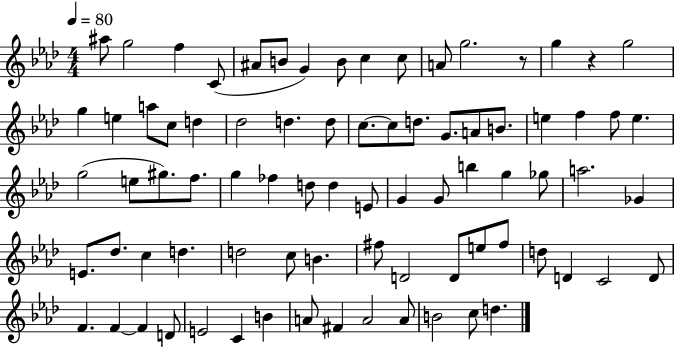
A#5/e G5/h F5/q C4/e A#4/e B4/e G4/q B4/e C5/q C5/e A4/e G5/h. R/e G5/q R/q G5/h G5/q E5/q A5/e C5/e D5/q Db5/h D5/q. D5/e C5/e. C5/e D5/e. G4/e. A4/e B4/e. E5/q F5/q F5/e E5/q. G5/h E5/e G#5/e. F5/e. G5/q Fb5/q D5/e D5/q E4/e G4/q G4/e B5/q G5/q Gb5/e A5/h. Gb4/q E4/e. Db5/e. C5/q D5/q. D5/h C5/e B4/q. F#5/e D4/h D4/e E5/e F#5/e D5/e D4/q C4/h D4/e F4/q. F4/q F4/q D4/e E4/h C4/q B4/q A4/e F#4/q A4/h A4/e B4/h C5/e D5/q.